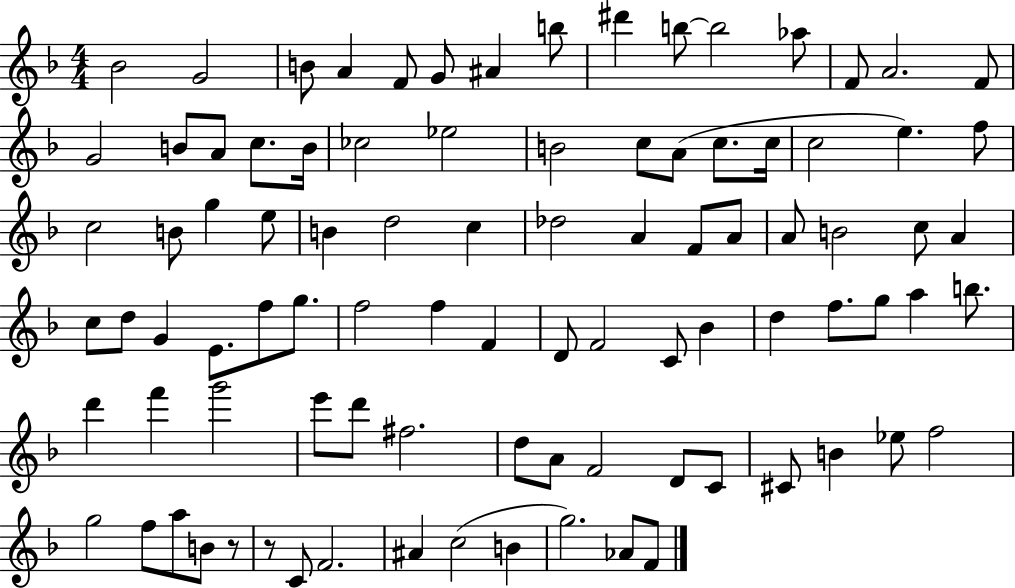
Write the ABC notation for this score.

X:1
T:
M:4/4
L:1/8
K:F
B4 G4 | =B A2 F G ^A2 =b | ^d'2 =b- =b4 _a | F A6 F |
G4 =B A c3/2 =B/2 | _c4 _e4 | =B4 c (A c3/2 c/2 | c4 e3) f |
c4 =B g2 e | =B2 d4 c2 | _d4 A2 F A | A =B4 c A2 |
c d G2 E3/2 f g3/2 | f4 f2 F2 | D F4 C B2 | d2 f3/2 g a2 =b3/2 |
d'2 f'2 g'4 | e' d' ^f6 | d A F4 D C | ^C =B2 _e f4 |
g4 f a =B z | z C F6 | ^A2 (c4 =B2 | g6) _A F |]